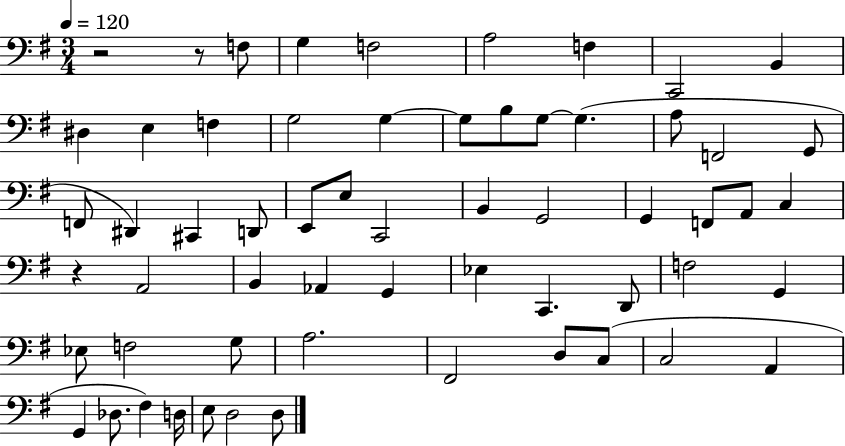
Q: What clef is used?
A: bass